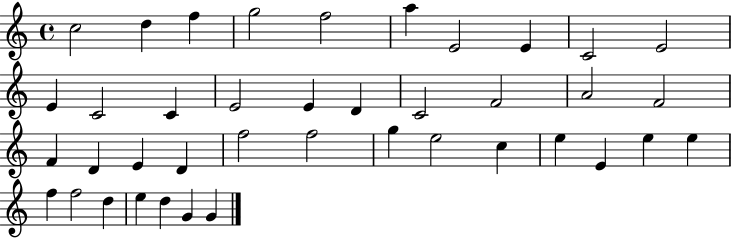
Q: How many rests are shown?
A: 0